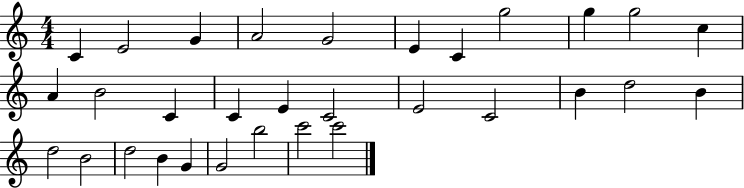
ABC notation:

X:1
T:
M:4/4
L:1/8
K:C
C2 E4 G2 | A4 G4 | E2 C2 g4 | g2 g4 c2 |
A2 B4 C2 | C2 E2 C4 | E4 C4 | B2 d4 B2 |
d4 B4 | d4 B2 G2 | G4 b4 | c'4 c'4 |]